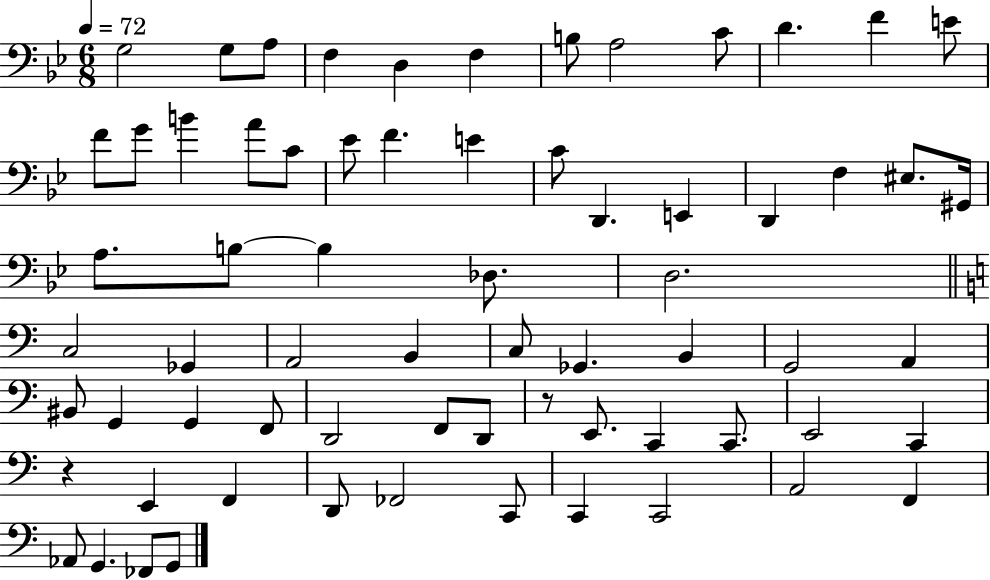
G3/h G3/e A3/e F3/q D3/q F3/q B3/e A3/h C4/e D4/q. F4/q E4/e F4/e G4/e B4/q A4/e C4/e Eb4/e F4/q. E4/q C4/e D2/q. E2/q D2/q F3/q E#3/e. G#2/s A3/e. B3/e B3/q Db3/e. D3/h. C3/h Gb2/q A2/h B2/q C3/e Gb2/q. B2/q G2/h A2/q B#2/e G2/q G2/q F2/e D2/h F2/e D2/e R/e E2/e. C2/q C2/e. E2/h C2/q R/q E2/q F2/q D2/e Fb2/h C2/e C2/q C2/h A2/h F2/q Ab2/e G2/q. Fb2/e G2/e